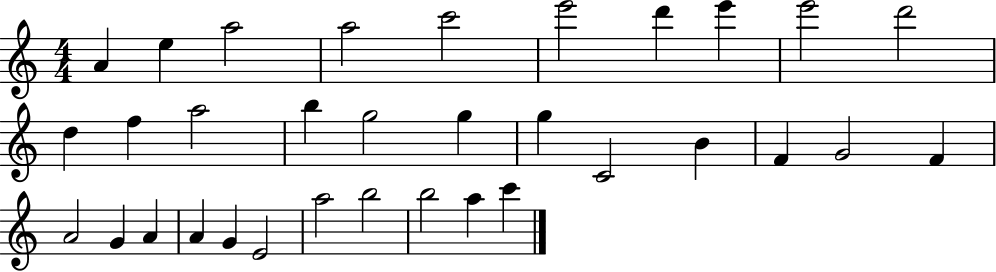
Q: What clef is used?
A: treble